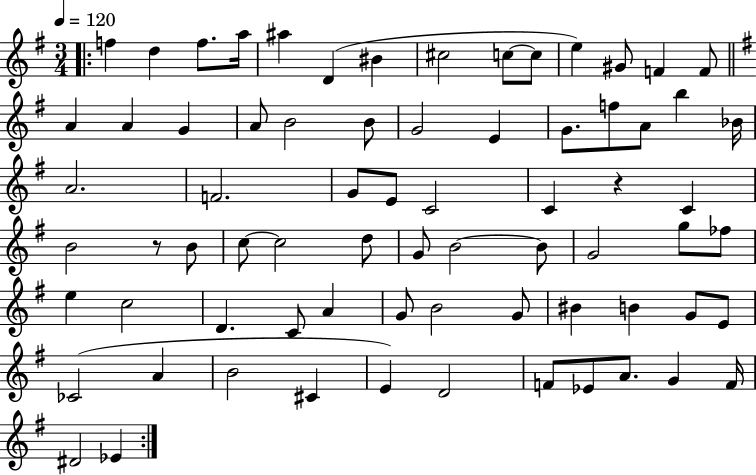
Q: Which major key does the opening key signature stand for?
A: G major